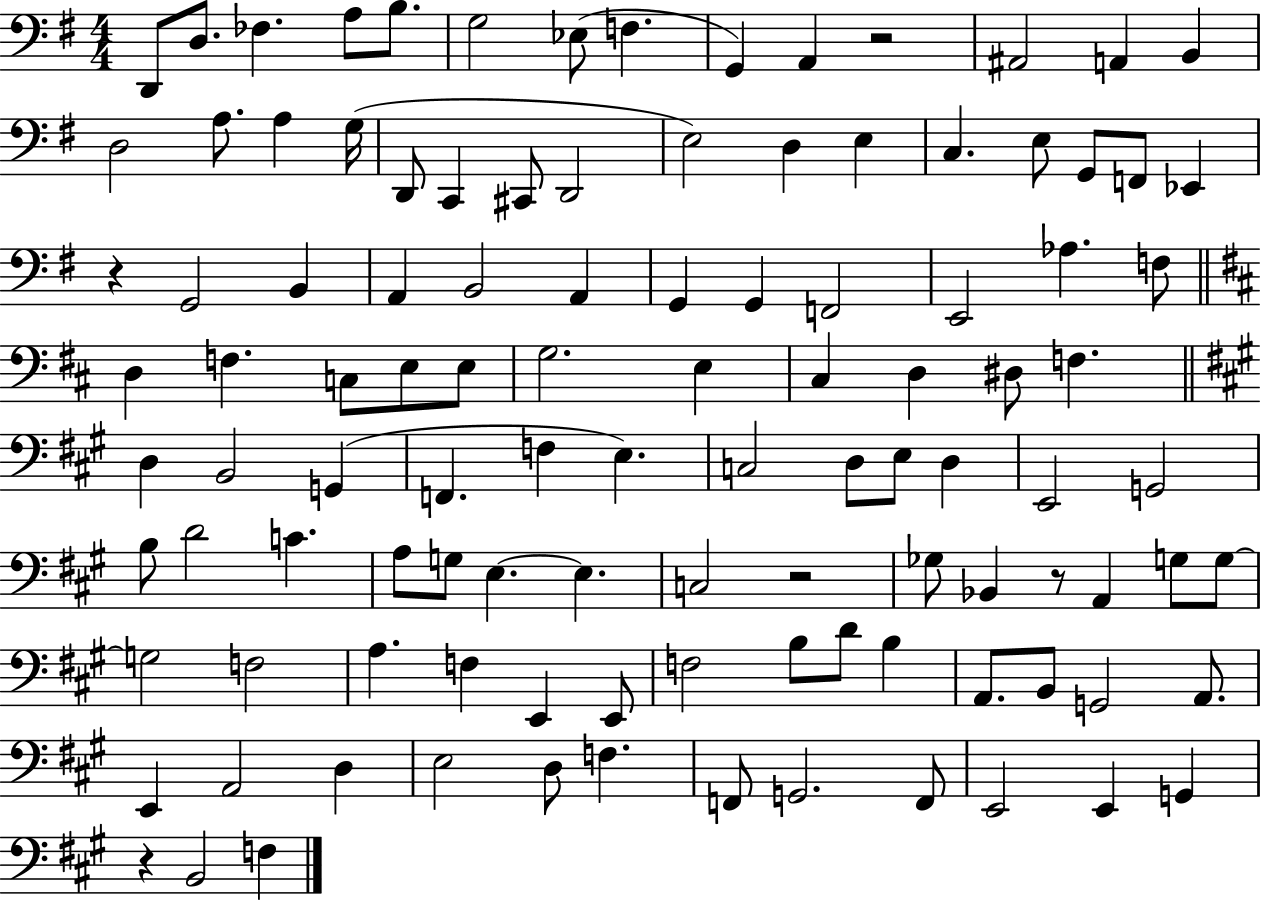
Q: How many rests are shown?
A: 5